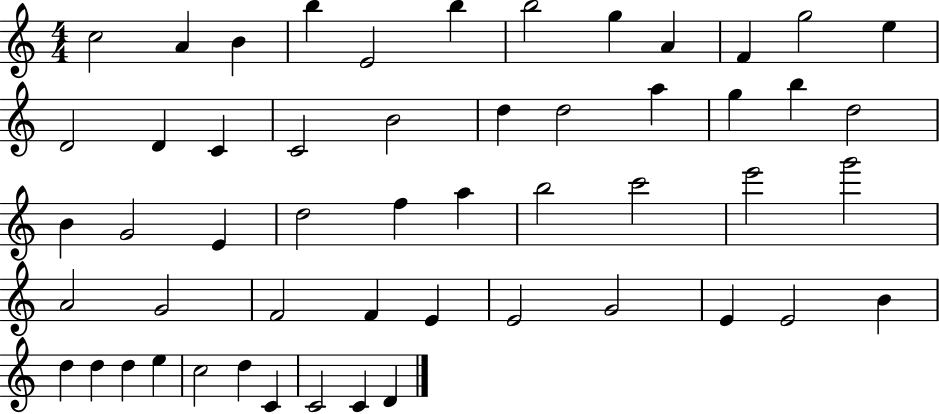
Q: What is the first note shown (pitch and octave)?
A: C5